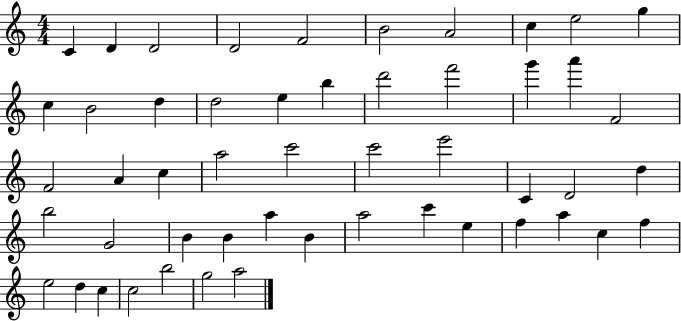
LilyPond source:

{
  \clef treble
  \numericTimeSignature
  \time 4/4
  \key c \major
  c'4 d'4 d'2 | d'2 f'2 | b'2 a'2 | c''4 e''2 g''4 | \break c''4 b'2 d''4 | d''2 e''4 b''4 | d'''2 f'''2 | g'''4 a'''4 f'2 | \break f'2 a'4 c''4 | a''2 c'''2 | c'''2 e'''2 | c'4 d'2 d''4 | \break b''2 g'2 | b'4 b'4 a''4 b'4 | a''2 c'''4 e''4 | f''4 a''4 c''4 f''4 | \break e''2 d''4 c''4 | c''2 b''2 | g''2 a''2 | \bar "|."
}